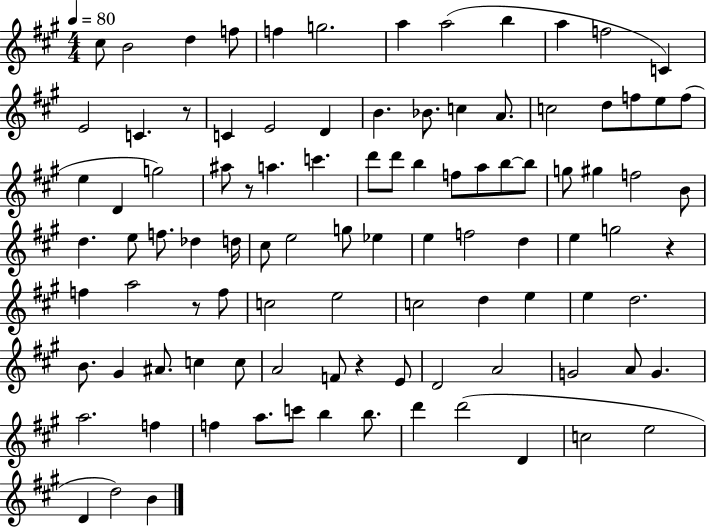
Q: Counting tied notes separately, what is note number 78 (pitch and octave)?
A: G4